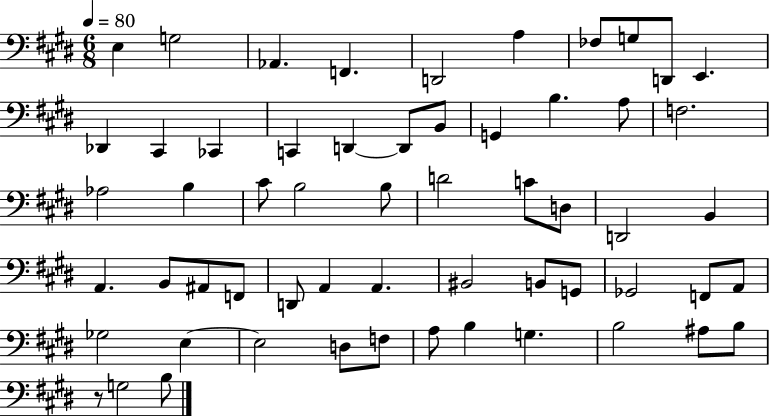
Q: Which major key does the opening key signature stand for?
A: E major